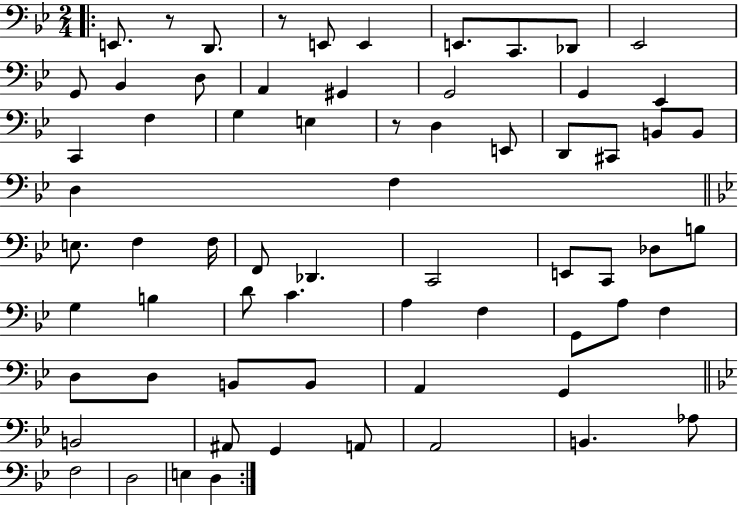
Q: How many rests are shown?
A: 3